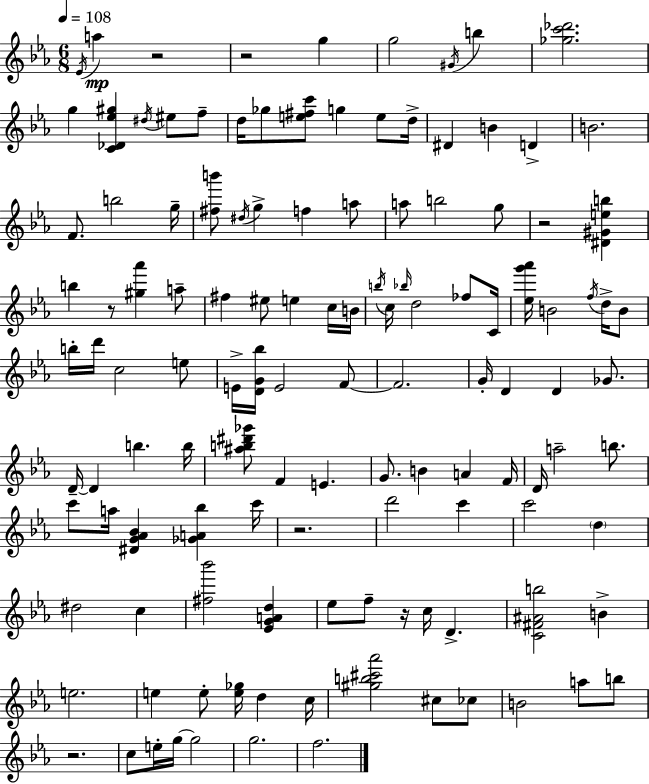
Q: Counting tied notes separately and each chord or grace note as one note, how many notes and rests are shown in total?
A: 124